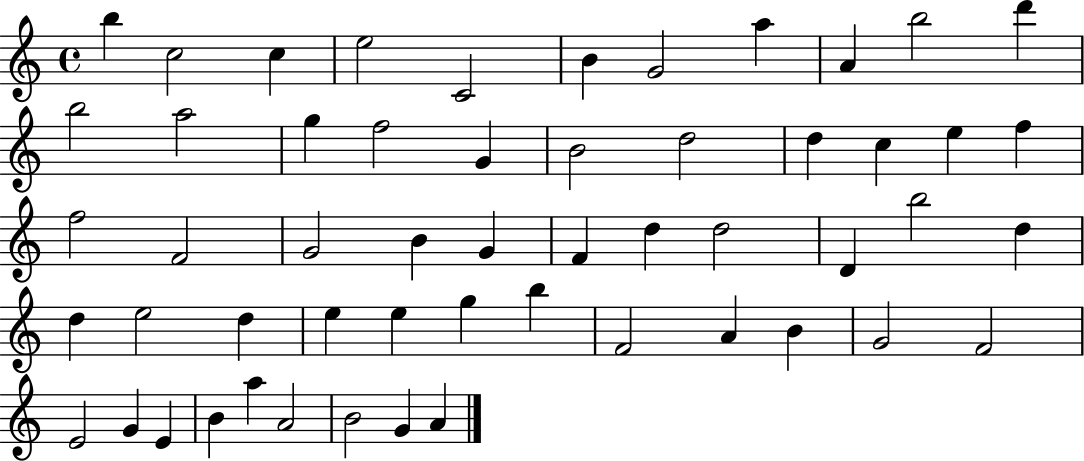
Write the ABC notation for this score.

X:1
T:
M:C
L:1/8
K:C
b2 c4 c2 | e4 C4 | B2 G4 a2 | A2 b4 d'2 |
b4 a4 | g2 f4 G2 | B4 d4 | d2 c2 e2 f2 |
f4 F4 | G4 B2 G2 | F2 d2 d4 | D2 b4 d2 |
d2 e4 d2 | e2 e2 g2 b2 | F4 A2 B2 | G4 F4 |
E4 G2 E2 | B2 a2 A4 | B4 G2 A2 |]